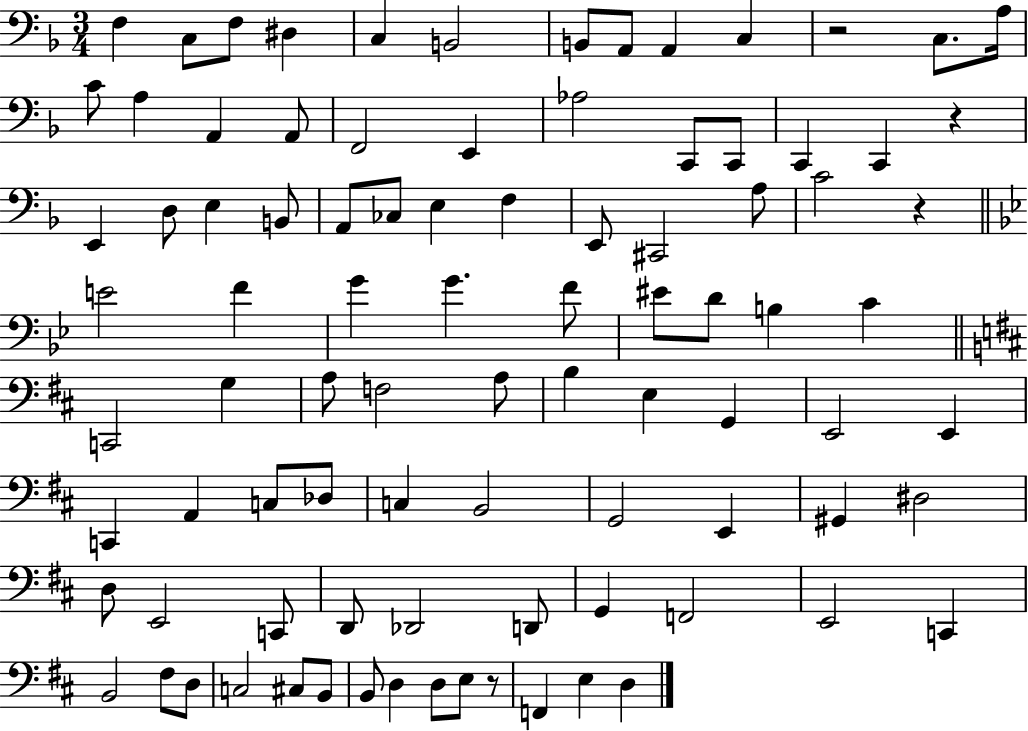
{
  \clef bass
  \numericTimeSignature
  \time 3/4
  \key f \major
  f4 c8 f8 dis4 | c4 b,2 | b,8 a,8 a,4 c4 | r2 c8. a16 | \break c'8 a4 a,4 a,8 | f,2 e,4 | aes2 c,8 c,8 | c,4 c,4 r4 | \break e,4 d8 e4 b,8 | a,8 ces8 e4 f4 | e,8 cis,2 a8 | c'2 r4 | \break \bar "||" \break \key bes \major e'2 f'4 | g'4 g'4. f'8 | eis'8 d'8 b4 c'4 | \bar "||" \break \key d \major c,2 g4 | a8 f2 a8 | b4 e4 g,4 | e,2 e,4 | \break c,4 a,4 c8 des8 | c4 b,2 | g,2 e,4 | gis,4 dis2 | \break d8 e,2 c,8 | d,8 des,2 d,8 | g,4 f,2 | e,2 c,4 | \break b,2 fis8 d8 | c2 cis8 b,8 | b,8 d4 d8 e8 r8 | f,4 e4 d4 | \break \bar "|."
}